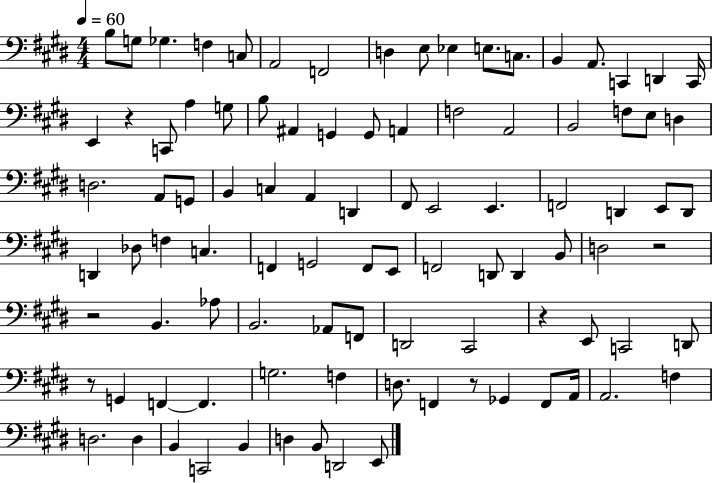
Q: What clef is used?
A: bass